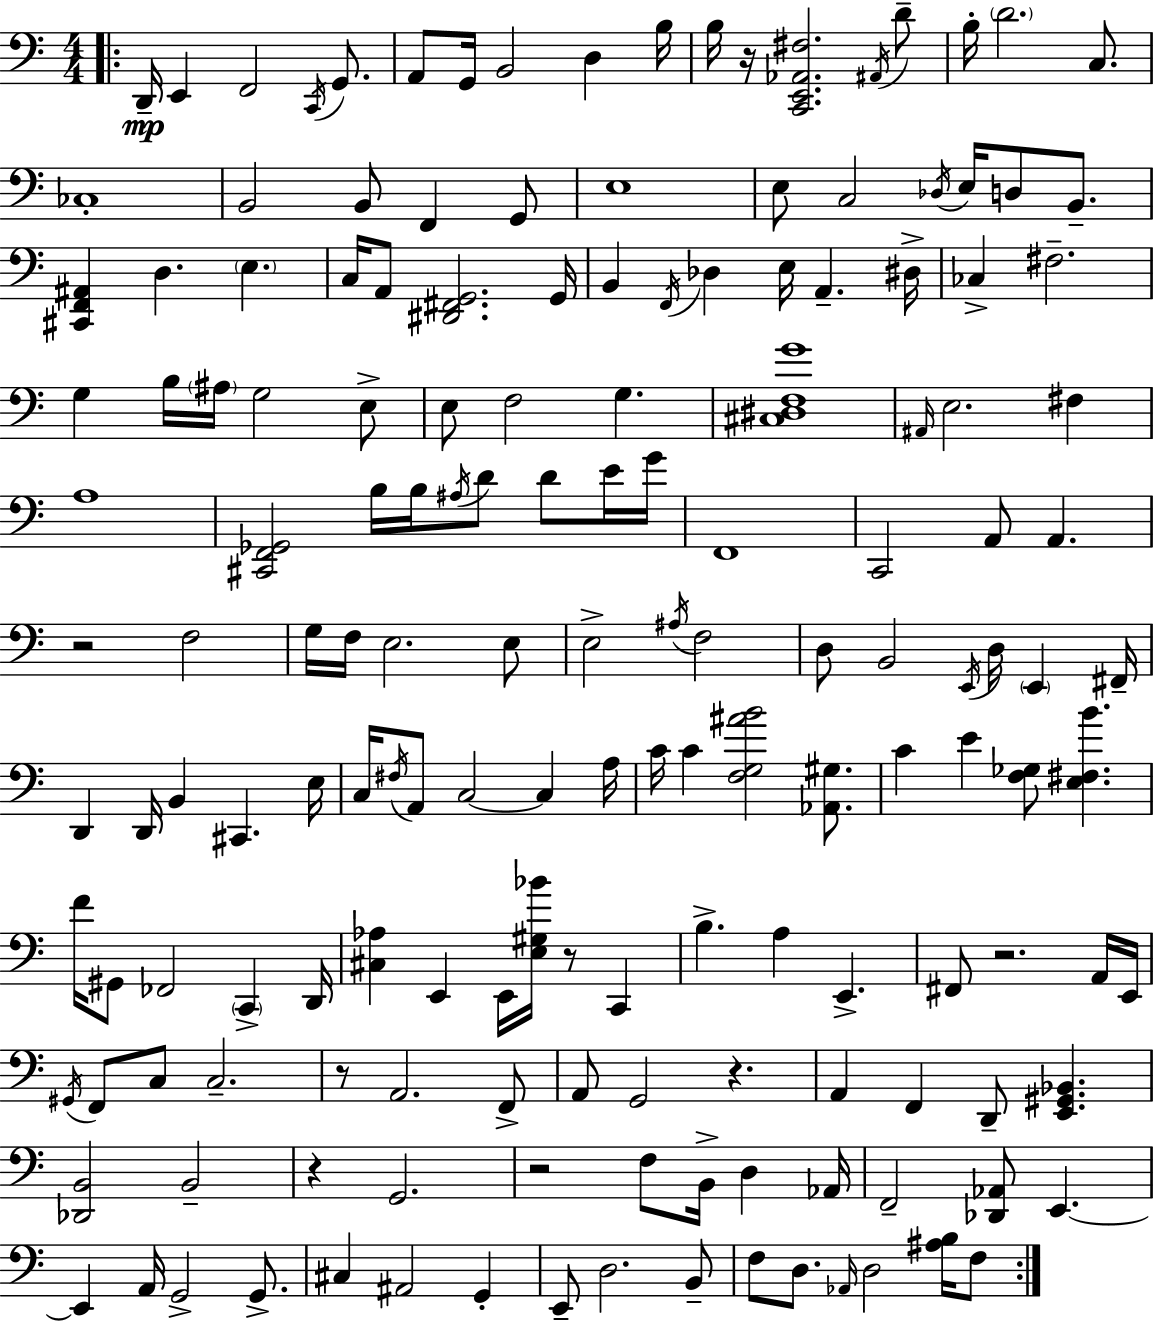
{
  \clef bass
  \numericTimeSignature
  \time 4/4
  \key c \major
  \repeat volta 2 { \bar ".|:" d,16--\mp e,4 f,2 \acciaccatura { c,16 } g,8. | a,8 g,16 b,2 d4 b16 | b16 r16 <c, e, aes, fis>2. \acciaccatura { ais,16 } d'8-- | b16-. \parenthesize d'2. c8. | \break ces1-. | b,2 b,8 f,4 g,8 | e1 | e8 c2 \acciaccatura { des16 } e16 d8 b,8.-- | \break <cis, f, ais,>4 d4. \parenthesize e4. | c16 a,8 <dis, fis, g,>2. g,16 | b,4 \acciaccatura { f,16 } des4 e16 a,4.-- dis16-> | ces4-> fis2.-- | \break g4 b16 \parenthesize ais16 g2 e8-> | e8 f2 g4. | <cis dis f g'>1 | \grace { ais,16 } e2. fis4 | \break a1 | <cis, f, ges,>2 b16 b16 \acciaccatura { ais16 } d'8 d'8 e'16 g'16 | f,1 | c,2 a,8 a,4. | \break r2 f2 | g16 f16 e2. e8 | e2-> \acciaccatura { ais16 } f2 | d8 b,2 \acciaccatura { e,16 } d16 \parenthesize e,4 fis,16-- | \break d,4 d,16 b,4 cis,4. e16 | c16 \acciaccatura { fis16 } a,8 c2~ c4 a16 | c'16 c'4 <f g ais' b'>2 <aes, gis>8. | c'4 e'4 <f ges>8 <e fis b'>4. | \break f'16 gis,8 fes,2 \parenthesize c,4-> d,16 | <cis aes>4 e,4 e,16 <e gis bes'>16 r8 c,4 | b4.-> a4 e,4.-> | fis,8 r2. a,16 e,16 | \break \acciaccatura { gis,16 } f,8 c8 c2.-- | r8 a,2. f,8-> | a,8 g,2 r4. | a,4 f,4 d,8-- <e, gis, bes,>4. | \break <des, b,>2 b,2-- | r4 g,2. | r2 f8 b,16-> d4 aes,16 | f,2-- <des, aes,>8 e,4.~ | \break e,4 a,16 g,2-> g,8.-> | cis4 ais,2 g,4-. | e,8-- d2. b,8-- | f8 d8. \grace { aes,16 } d2 <ais b>16 f8 | \break }
}